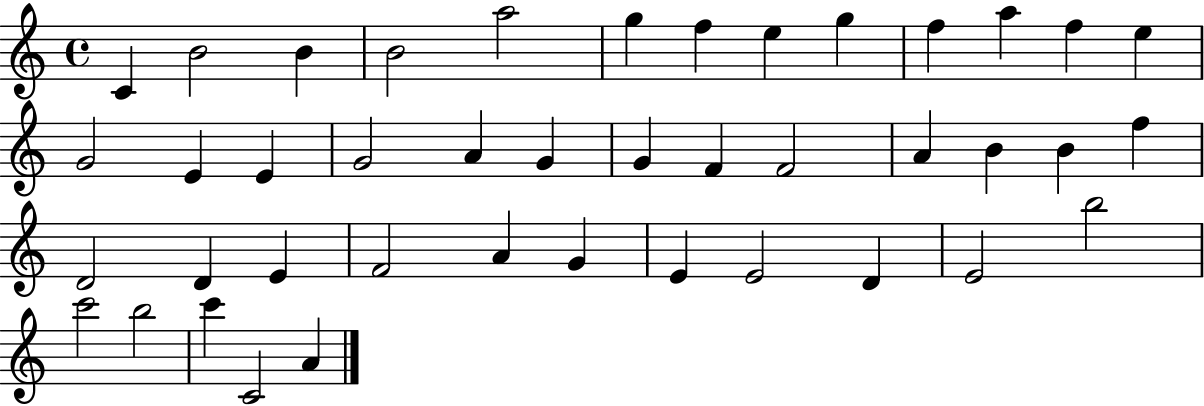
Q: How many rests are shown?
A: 0